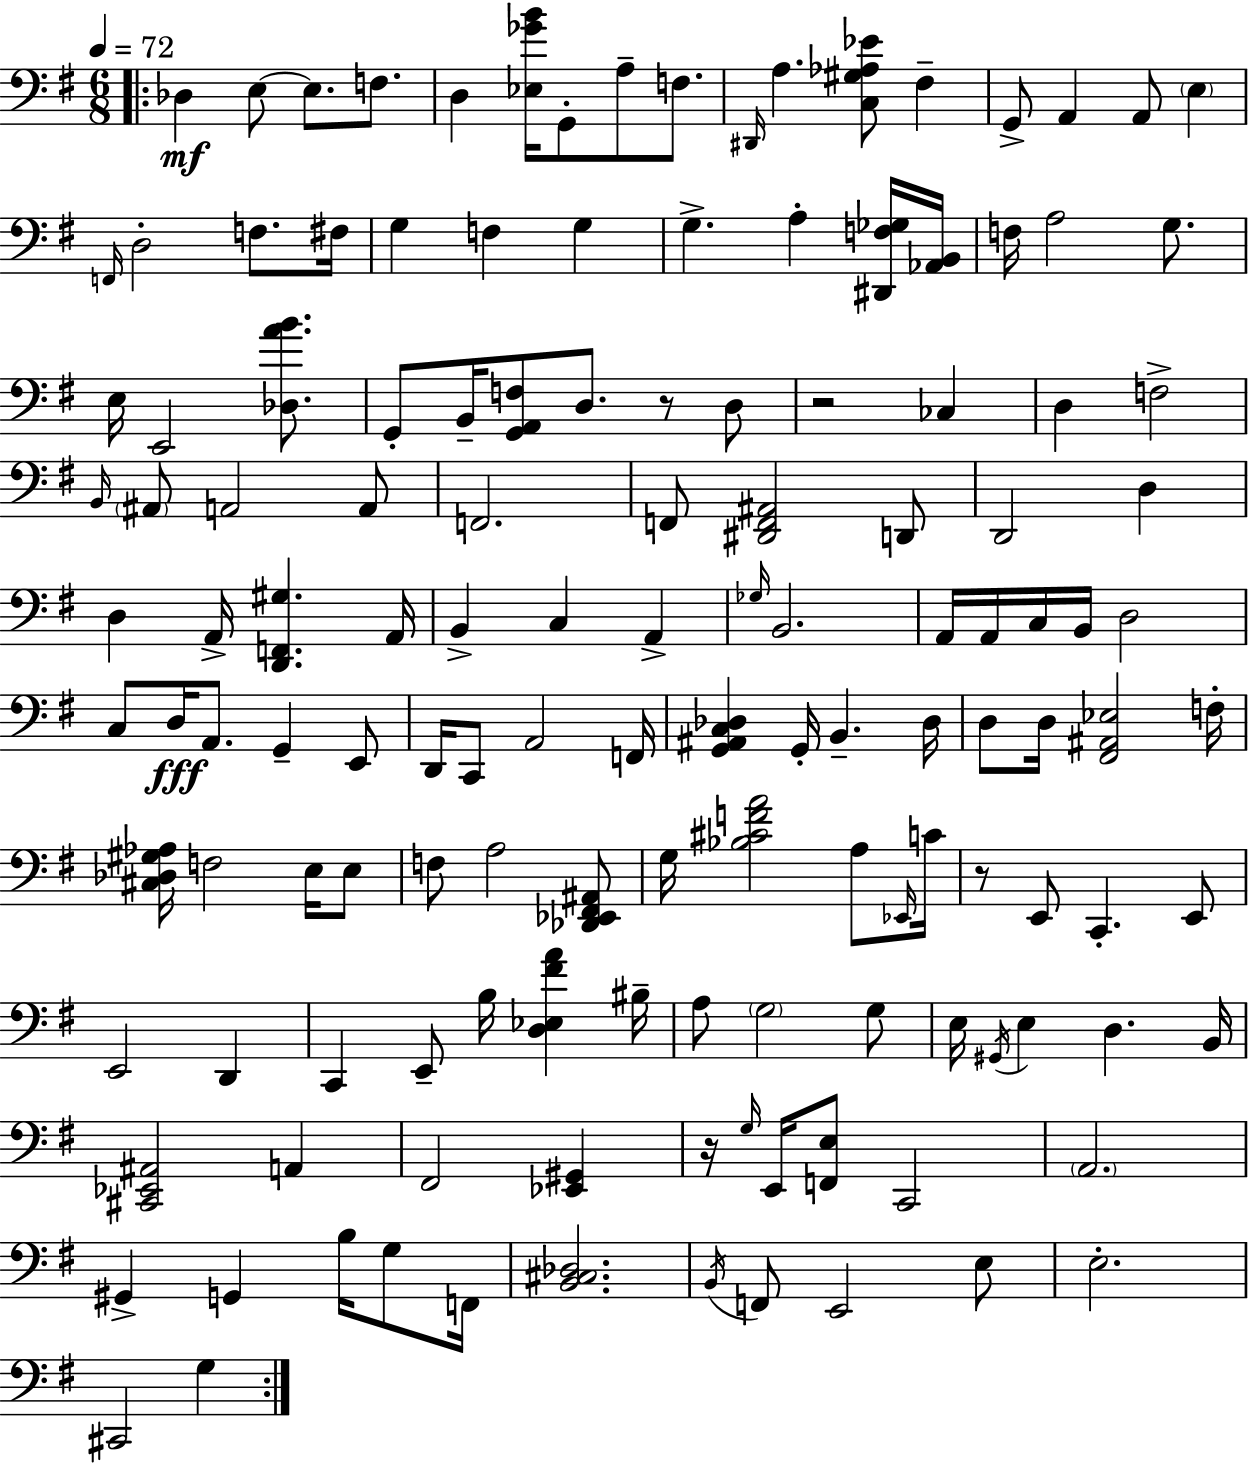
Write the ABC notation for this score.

X:1
T:
M:6/8
L:1/8
Q:1/4=72
K:Em clef=bass
|: !mf!_D,2 E,- E,3/2 =F,3/2 | D,2 [_E,_GB]/2 .=G,, !tenuto!A, =F,3/2 | {^D,,/2} A,3 [C,^G,_A,_E] !tenuto!F,2 | !accent!G,, A,,2 A,, E,2 |
{=F,,/2} .D,4 =F,3/2 ^F,/2 | G,2 =F,2 G,2 | !accent!G,3 .A,2 [^D,,=F,_G,]/2 [_A,,B,,]/2 | =F,/2 A,4 G,3/2 |
E,/2 E,,4 [_D,AB]3/2 | .G,, !tenuto!B,,/2 [G,,A,,=F,] D,3/2 z D, | z4 _C,2 | D,2 !accent!=F,4 |
{B,,/2} ^A,, =A,,4 =A,, | =F,,6 | =F,, [^D,,=F,,^A,,]4 =D,, | D,,4 D,2 |
D,2 !accent!A,,/2 [D,,=F,,^G,]3 A,,/2 | !accent!B,,2 C,2 !accent!A,,2 | {_G,/2} B,,6 | A,,/2 A,,/2 C,/2 B,,/2 D,4 |
C, !fff!D,/2 A,,3/2 !tenuto!G,,2 E,, | D,,/2 C,, A,,4 =F,,/2 | [G,,^A,,C,_D,]2 .G,,/2 !tenuto!B,,3 _D,/2 | D, D,/2 [F,,^A,,_E,]4 .=F,/2 |
[^C,_D,^G,_A,]/2 =F,4 E,/2 E, | =F, A,4 [_D,,_E,,^F,,^A,,] | G,/2 [_B,^C=FA]4 A, {_E,,/2} =C/2 | z E,, .C,,3 E,, |
E,,4 D,,2 | C,,2 !tenuto!E,, B,/2 [D,_E,FA]2 !tenuto!^B,/2 | A, G,4 G, | E,/2 {/^G,,/2} E,2 D,3 B,,/2 |
[^C,,_E,,^A,,]4 =A,,2 | F,,4 [_E,,^G,,]2 | z/2 {G,/2} E,,/2 [=F,,E,] C,,4 | A,,6 |
!accent!^G,,2 =G,,2 B,/2 =G, =F,,/2 | [B,,^C,_D,]6 | {/B,,/2} =F,, E,,4 E, | .E,6 |
^C,,4 G,2 :|